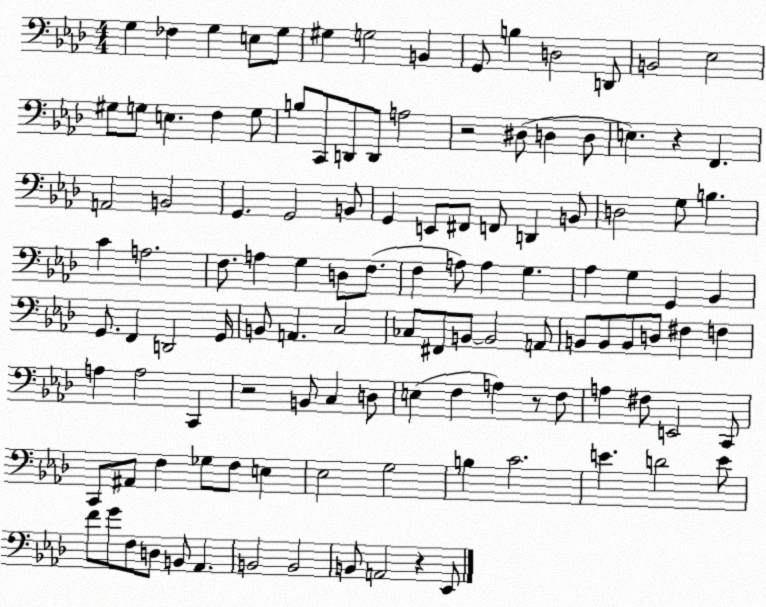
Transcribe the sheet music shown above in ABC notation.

X:1
T:
M:4/4
L:1/8
K:Ab clef=bass
G,2 _F,2 G,2 =E, G, | ^G,2 =G,4 =B,,2 | G,, =B,2 =D,4 =D,, | =B,,4 E,4 |
^G, =G, =E,3 F,2 =G, | =B, C,, =D,, =D,, =A,4 | z4 (^D, =D,2 =D, | =E,3) z2 F,,3 |
=A,,4 =B,,4 | G,,3 G,,4 =B,, | G,,2 =E,, ^F,, =F,, =D,,2 =B,, | =D,4 G, =B,3 |
C2 =A,6 | F,3/2 =A,2 G,2 =D, (F,3/2 | F,2 =A,) =A,2 G,3 | A,2 G,2 G,,2 B,,2 |
G,,3/2 F,,2 =D,,4 G,,/2 | =B,, =A,,3 C,4 | _C, ^F,, =B,,- =B,,4 =A,, | =B,, =B,, =B,, =D, ^F,2 =F,2 |
=A,2 =A,4 C,,2 | z4 =B,, C,2 =D, | (=E,2 F,2 =A,2) z F, | =A,2 ^F, =E,,4 C,, |
C,, ^A,, F,2 _G, F, =E,2 | E,4 G,4 | =B,2 C6 | =E3 =D4 =E |
F G F, =D, =B,, A,,3 | =B,,4 =B,,4 | =B,, =A,,4 z2 E,, |]